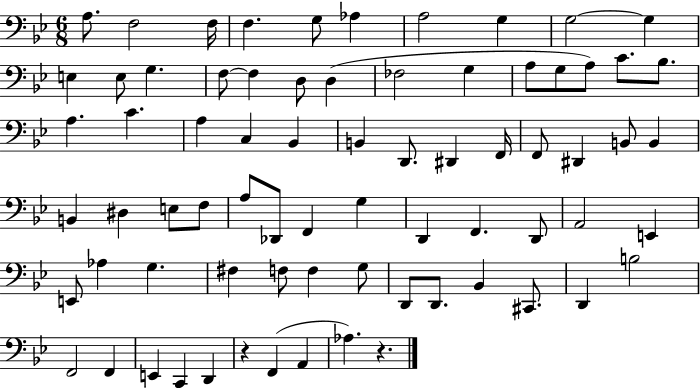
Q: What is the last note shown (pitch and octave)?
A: Ab3